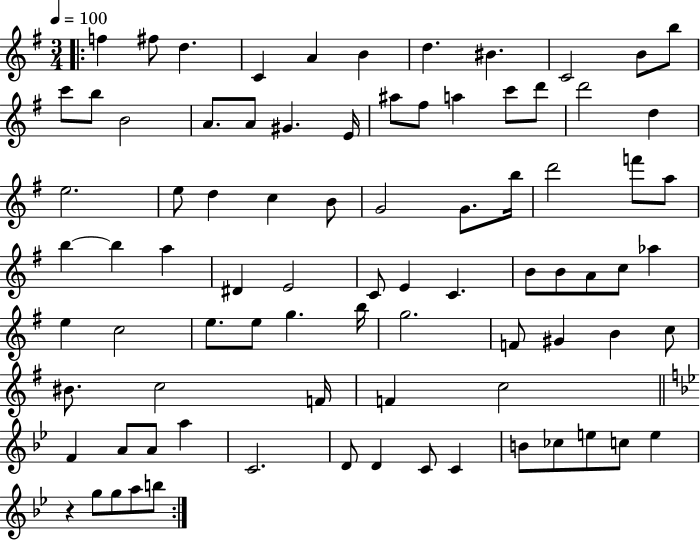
X:1
T:
M:3/4
L:1/8
Q:1/4=100
K:G
|: =f2 ^f d3 | C2 A2 B2 | d3 ^B3 | C4 B b |
c' b B4 | A3/2 A ^G3 E/2 | ^a f =a2 c' d' | d'4 d2 |
e6 | e d2 c2 B | G4 G3/2 b/2 | d'4 =f' a |
b2- b2 a2 | ^D2 E4 | C E2 C3 | B B A c _a2 |
e2 c4 | e3/2 e g3 b/2 | g6 | =F ^G2 B2 c |
^B3/2 c4 =F/2 | =F2 c4 ||
K:Bb
F2 A A a2 | C6 | D D2 C C2 | =B _c =e =c =e2 |
z2 g g a =b :|